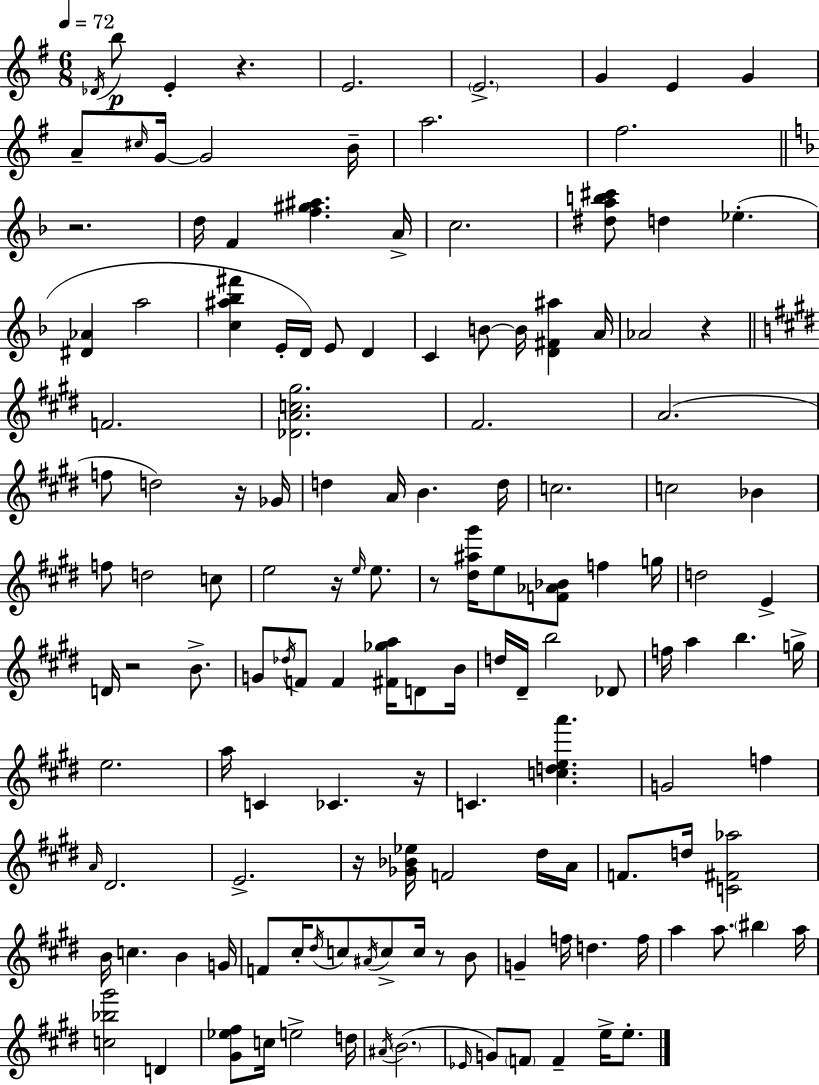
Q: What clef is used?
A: treble